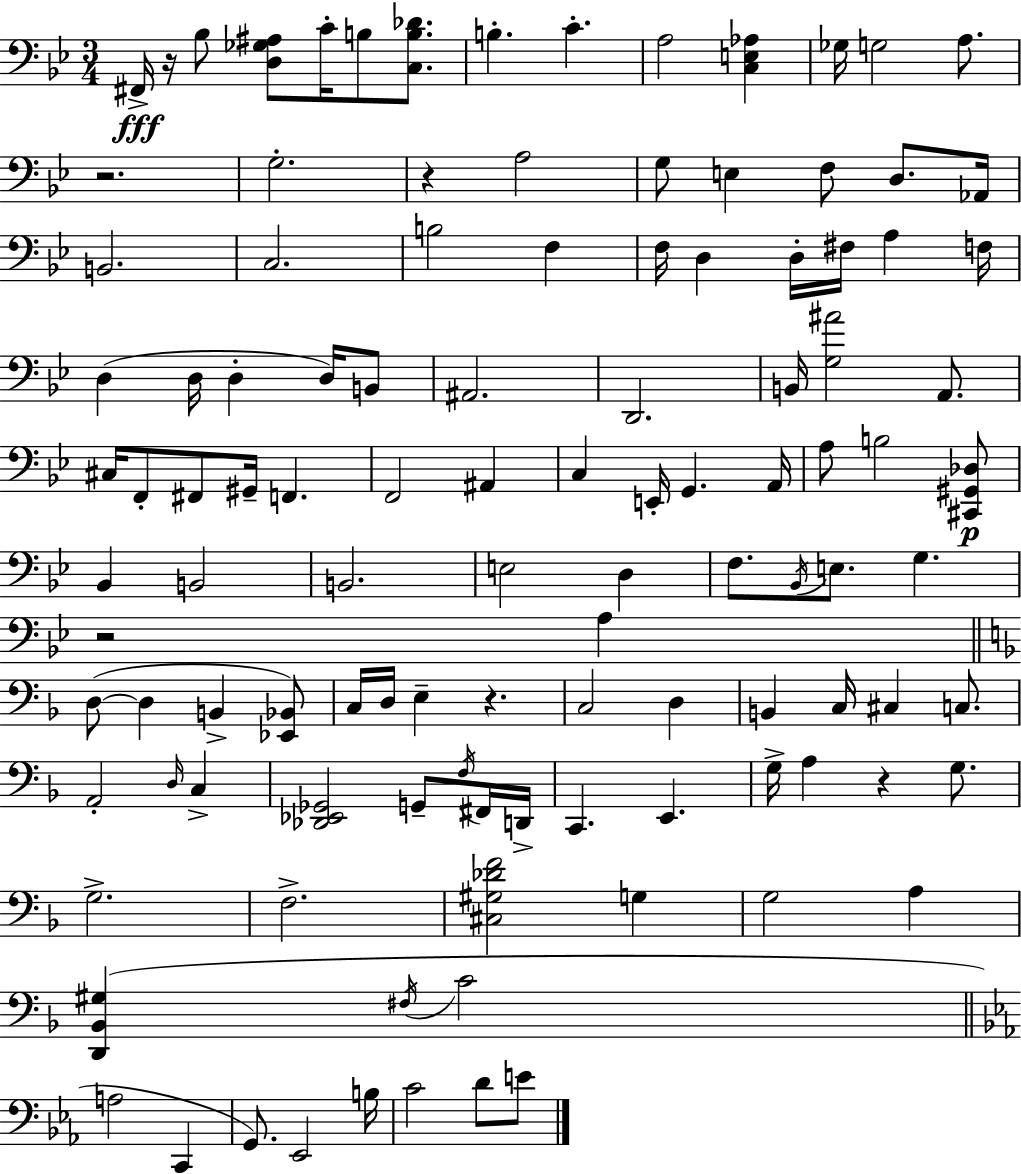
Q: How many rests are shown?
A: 6